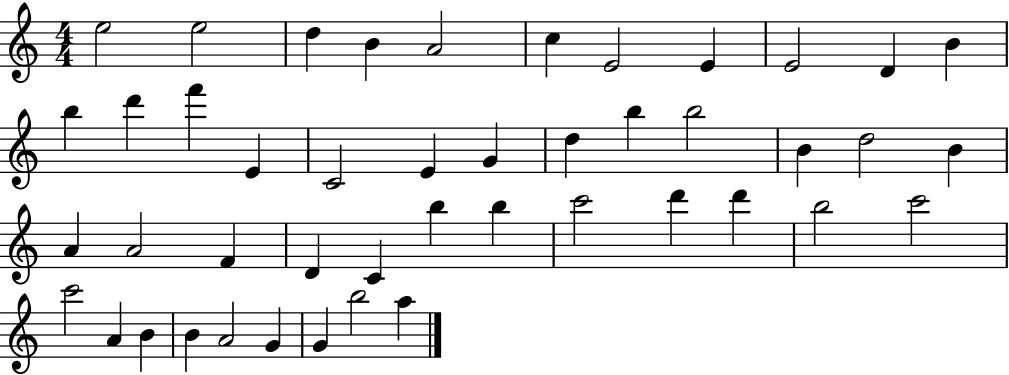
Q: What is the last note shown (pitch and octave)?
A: A5